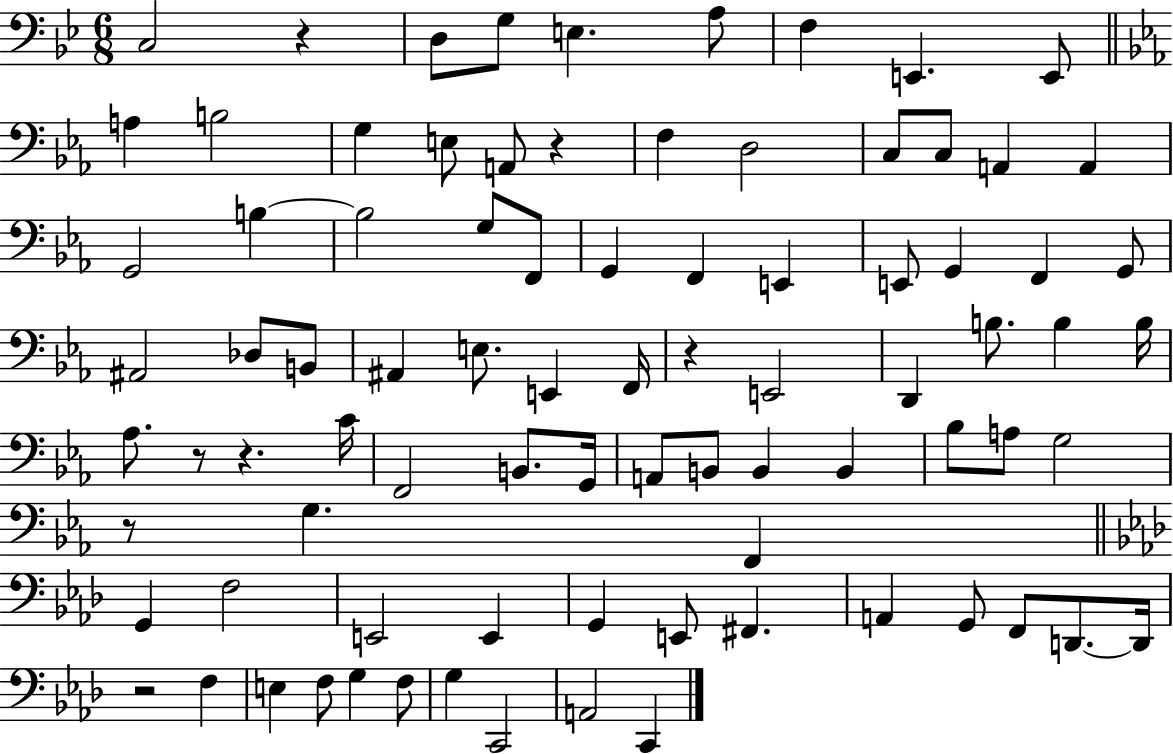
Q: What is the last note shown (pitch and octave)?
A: C2